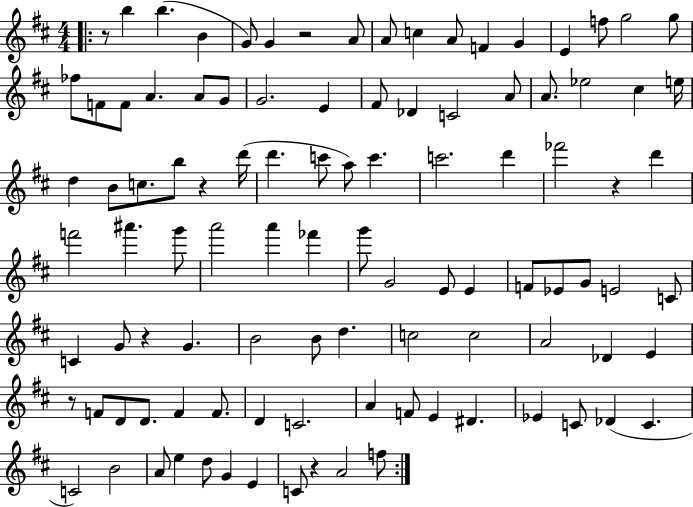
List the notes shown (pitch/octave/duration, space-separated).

R/e B5/q B5/q. B4/q G4/e G4/q R/h A4/e A4/e C5/q A4/e F4/q G4/q E4/q F5/e G5/h G5/e Fb5/e F4/e F4/e A4/q. A4/e G4/e G4/h. E4/q F#4/e Db4/q C4/h A4/e A4/e. Eb5/h C#5/q E5/s D5/q B4/e C5/e. B5/e R/q D6/s D6/q. C6/e A5/e C6/q. C6/h. D6/q Fb6/h R/q D6/q F6/h A#6/q. G6/e A6/h A6/q Fb6/q G6/e G4/h E4/e E4/q F4/e Eb4/e G4/e E4/h C4/e C4/q G4/e R/q G4/q. B4/h B4/e D5/q. C5/h C5/h A4/h Db4/q E4/q R/e F4/e D4/e D4/e. F4/q F4/e. D4/q C4/h. A4/q F4/e E4/q D#4/q. Eb4/q C4/e Db4/q C4/q. C4/h B4/h A4/e E5/q D5/e G4/q E4/q C4/e R/q A4/h F5/e